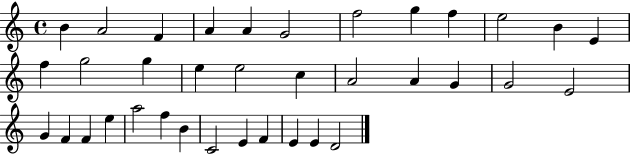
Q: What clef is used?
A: treble